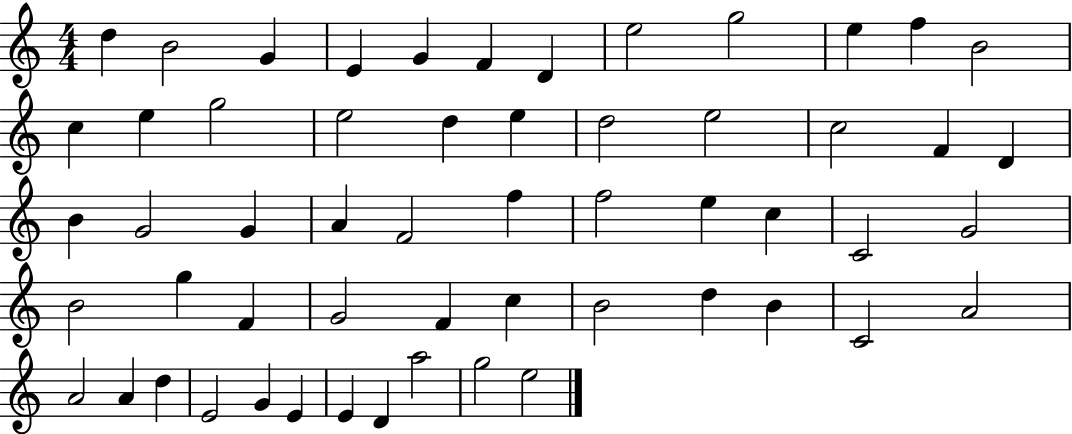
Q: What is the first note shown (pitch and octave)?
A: D5